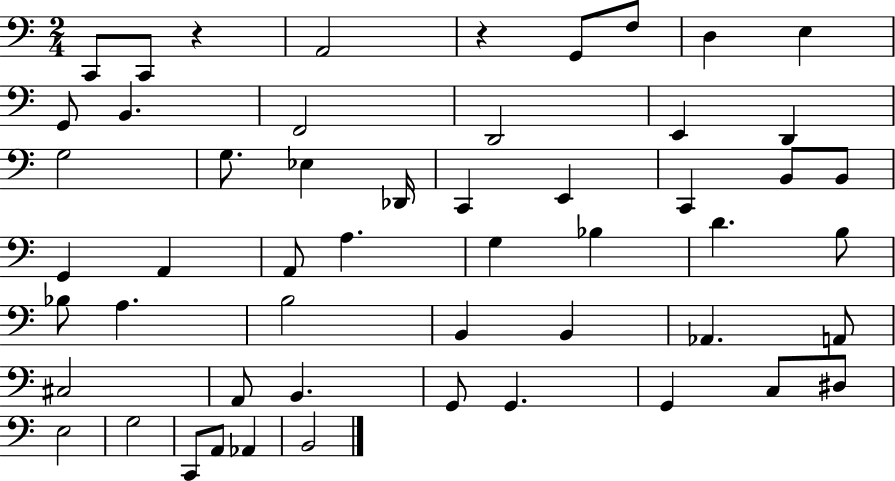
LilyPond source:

{
  \clef bass
  \numericTimeSignature
  \time 2/4
  \key c \major
  c,8 c,8 r4 | a,2 | r4 g,8 f8 | d4 e4 | \break g,8 b,4. | f,2 | d,2 | e,4 d,4 | \break g2 | g8. ees4 des,16 | c,4 e,4 | c,4 b,8 b,8 | \break g,4 a,4 | a,8 a4. | g4 bes4 | d'4. b8 | \break bes8 a4. | b2 | b,4 b,4 | aes,4. a,8 | \break cis2 | a,8 b,4. | g,8 g,4. | g,4 c8 dis8 | \break e2 | g2 | c,8 a,8 aes,4 | b,2 | \break \bar "|."
}